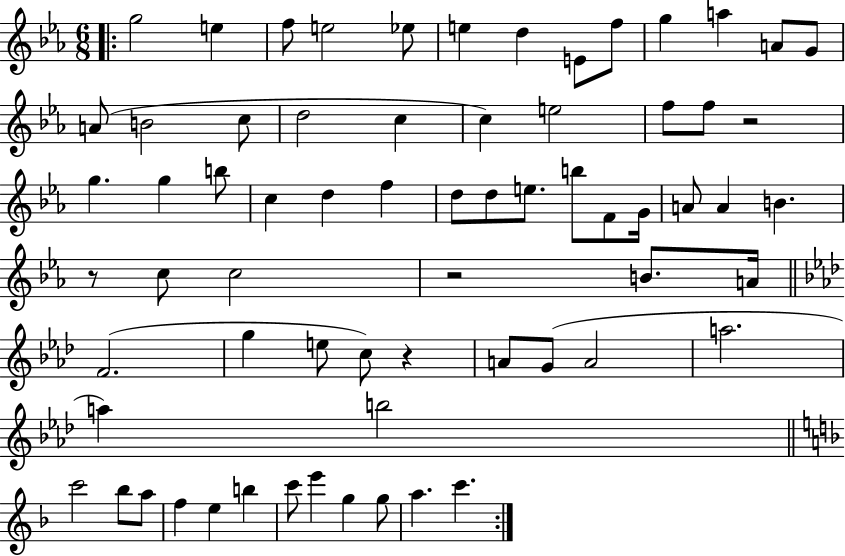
{
  \clef treble
  \numericTimeSignature
  \time 6/8
  \key ees \major
  \repeat volta 2 { \bar ".|:" g''2 e''4 | f''8 e''2 ees''8 | e''4 d''4 e'8 f''8 | g''4 a''4 a'8 g'8 | \break a'8( b'2 c''8 | d''2 c''4 | c''4) e''2 | f''8 f''8 r2 | \break g''4. g''4 b''8 | c''4 d''4 f''4 | d''8 d''8 e''8. b''8 f'8 g'16 | a'8 a'4 b'4. | \break r8 c''8 c''2 | r2 b'8. a'16 | \bar "||" \break \key aes \major f'2.( | g''4 e''8 c''8) r4 | a'8 g'8( a'2 | a''2. | \break a''4) b''2 | \bar "||" \break \key f \major c'''2 bes''8 a''8 | f''4 e''4 b''4 | c'''8 e'''4 g''4 g''8 | a''4. c'''4. | \break }
}